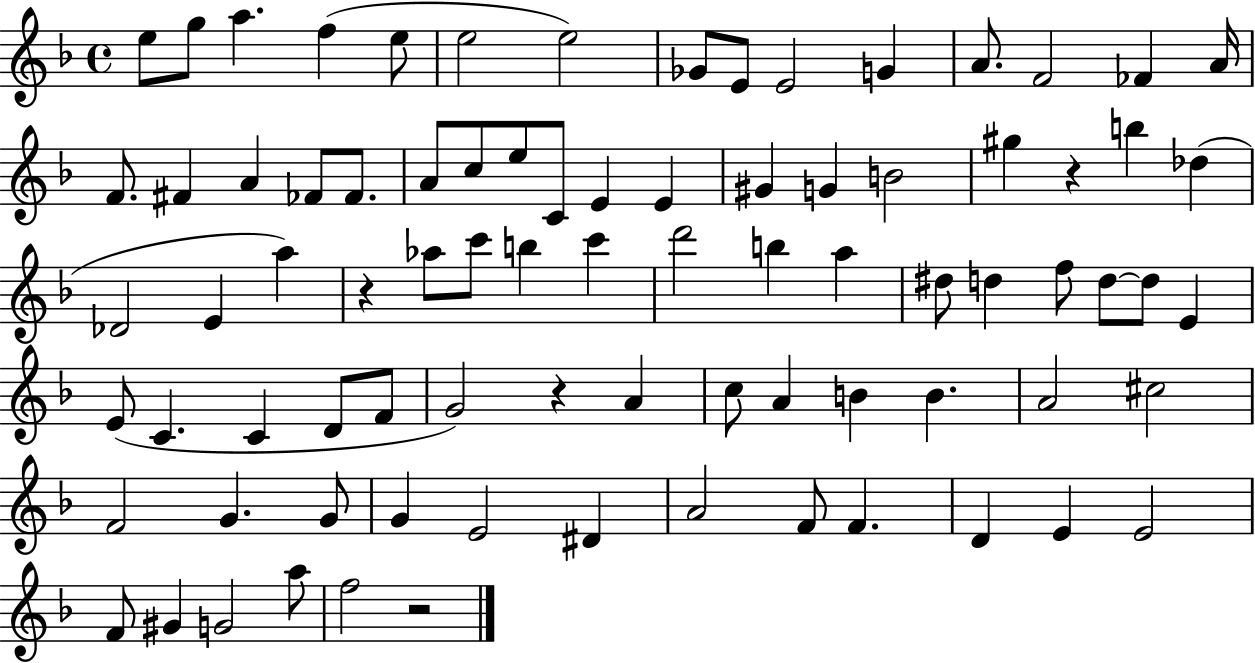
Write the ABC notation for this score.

X:1
T:
M:C
L:1/8
K:F
e g a3 (f2 e | e4 e4) | _G E E4 =G2 | A3/2 F4 _F2 A/2 |
F3/2 ^F2 A2 _F _F3/2 | A c e C E2 E2 | ^G2 =G2 =B4 | ^g2 z2 =b2 (_d2 |
_D4 E2 a2) | z2 _a c' =b2 c'2 | d'4 =b2 a2 | ^d =d2 f =d- =d E2 |
(E C3 C2 D F | G4) z2 A2 | c A2 =B2 =B3 | A4 ^c4 |
F4 G3 G | G2 E4 ^D2 | A4 F F3 | D2 E2 E4 |
F ^G2 =G4 a | f4 z4 |]